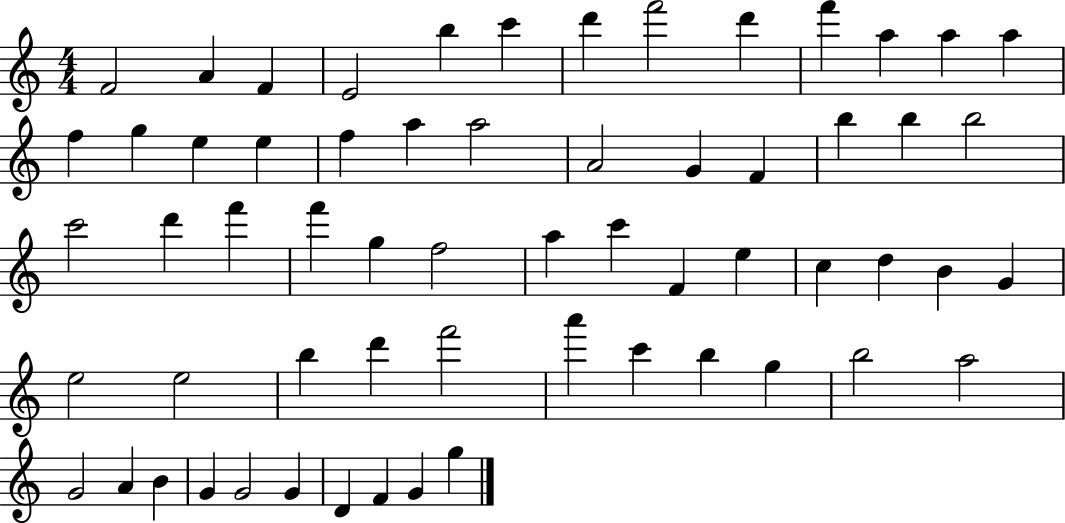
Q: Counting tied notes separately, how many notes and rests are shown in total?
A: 61